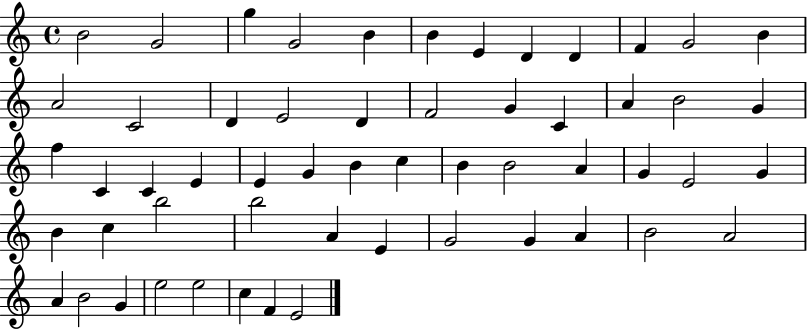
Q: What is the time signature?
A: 4/4